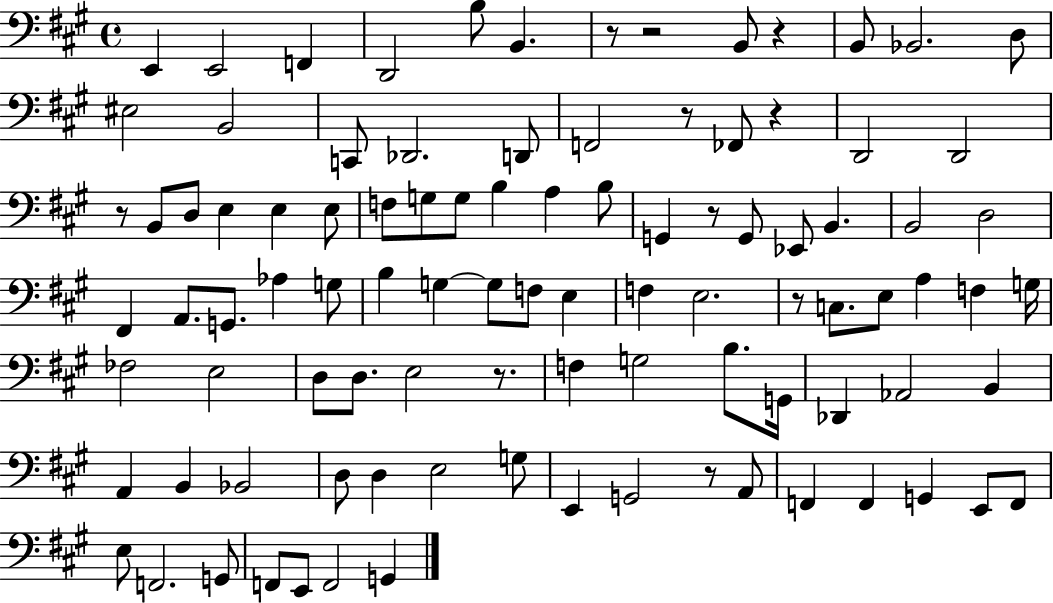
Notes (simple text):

E2/q E2/h F2/q D2/h B3/e B2/q. R/e R/h B2/e R/q B2/e Bb2/h. D3/e E#3/h B2/h C2/e Db2/h. D2/e F2/h R/e Fb2/e R/q D2/h D2/h R/e B2/e D3/e E3/q E3/q E3/e F3/e G3/e G3/e B3/q A3/q B3/e G2/q R/e G2/e Eb2/e B2/q. B2/h D3/h F#2/q A2/e. G2/e. Ab3/q G3/e B3/q G3/q G3/e F3/e E3/q F3/q E3/h. R/e C3/e. E3/e A3/q F3/q G3/s Fb3/h E3/h D3/e D3/e. E3/h R/e. F3/q G3/h B3/e. G2/s Db2/q Ab2/h B2/q A2/q B2/q Bb2/h D3/e D3/q E3/h G3/e E2/q G2/h R/e A2/e F2/q F2/q G2/q E2/e F2/e E3/e F2/h. G2/e F2/e E2/e F2/h G2/q